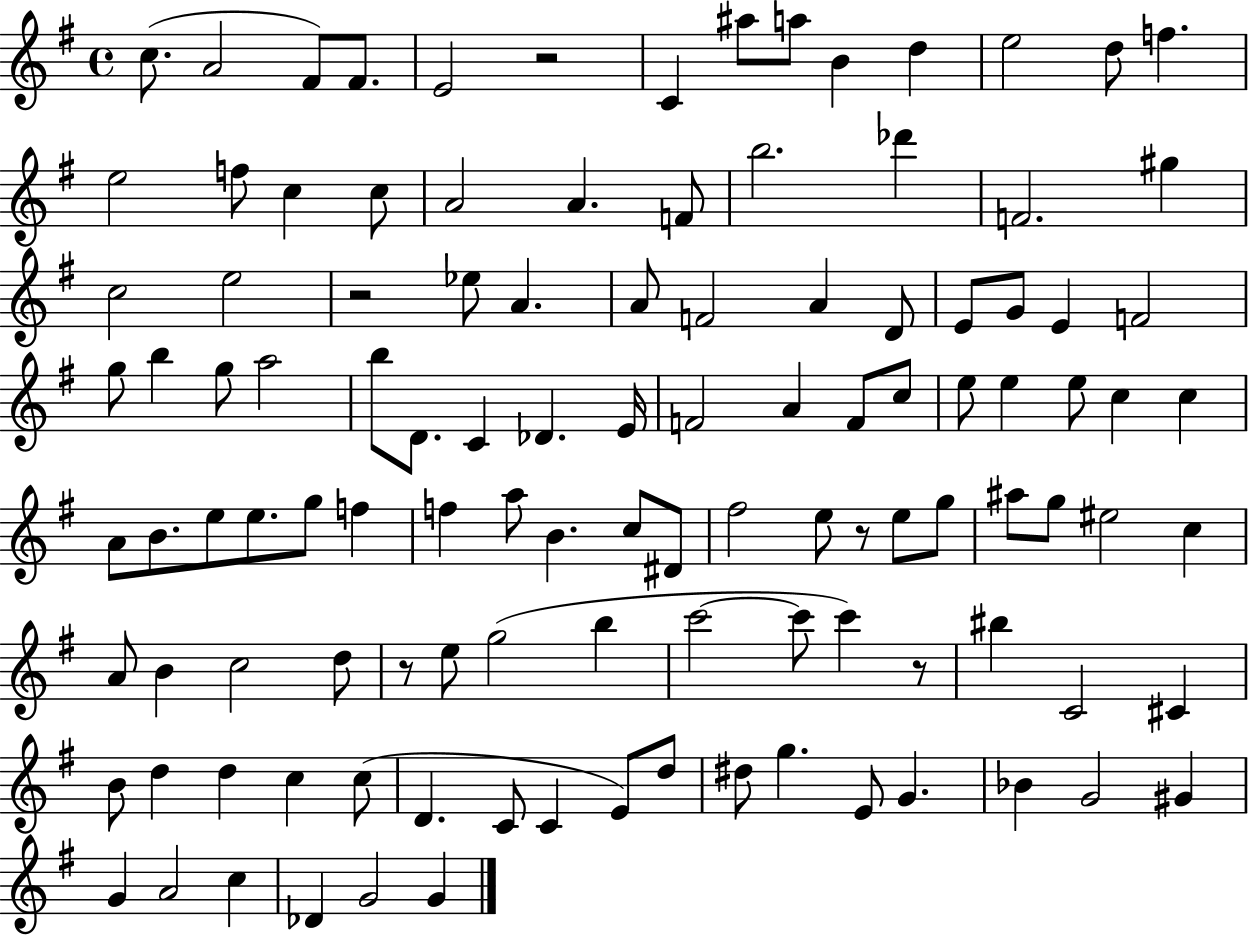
X:1
T:
M:C
L:1/8
K:G
(c3/2 A4 F) F3/2 | E4 z4 | C2 ^a =a B2 d2 | e4 d =f3 |
e4 =f c2 c | A4 A3 =F | b6 _d'2 | =F6 ^g2 |
c4 e4 | z4 _e A3 | A =F4 A2 D | E G E2 =F4 |
g b2 g a4 | b D3/2 C2 _D3 E/2 | =F4 A2 =F c | e e2 e c2 c2 |
A B3/2 e e3/2 g =f2 | =f2 a B3 c ^D | f4 e z e g | ^a g ^e4 c2 |
A B2 c4 d | z e (g4 b2 | c'4- c' c'2) z | ^b2 C4 ^C2 |
B d2 d2 c2 (c | D3 C C2 E) d | ^d g3 E G3 | _B2 G4 ^G2 |
G2 A4 c2 | _D2 G4 G2 |]